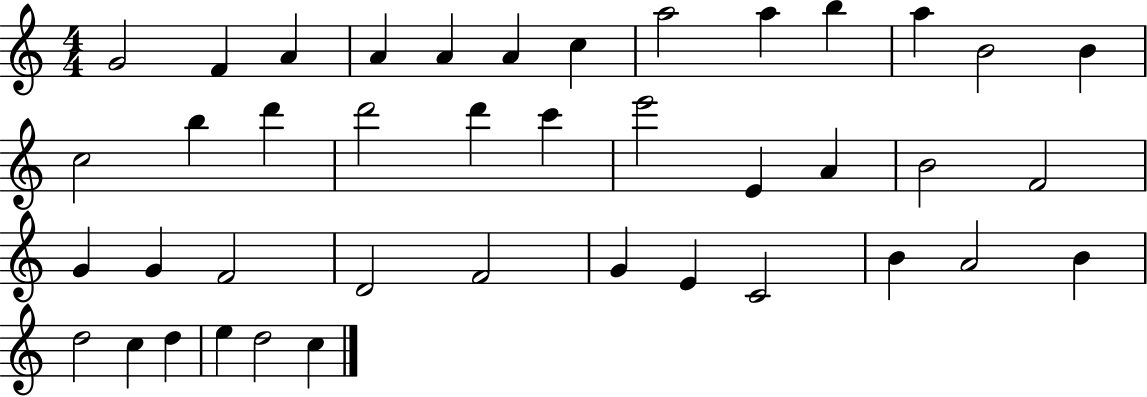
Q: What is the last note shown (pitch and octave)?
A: C5